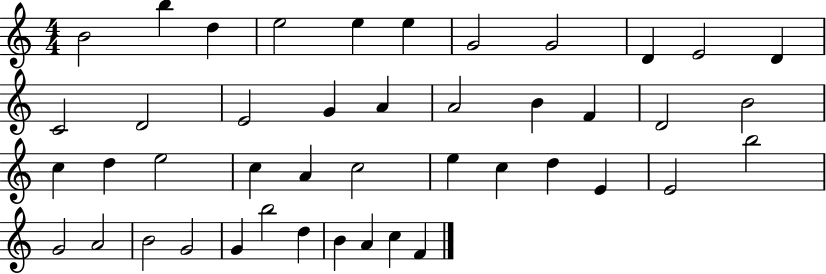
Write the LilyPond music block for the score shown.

{
  \clef treble
  \numericTimeSignature
  \time 4/4
  \key c \major
  b'2 b''4 d''4 | e''2 e''4 e''4 | g'2 g'2 | d'4 e'2 d'4 | \break c'2 d'2 | e'2 g'4 a'4 | a'2 b'4 f'4 | d'2 b'2 | \break c''4 d''4 e''2 | c''4 a'4 c''2 | e''4 c''4 d''4 e'4 | e'2 b''2 | \break g'2 a'2 | b'2 g'2 | g'4 b''2 d''4 | b'4 a'4 c''4 f'4 | \break \bar "|."
}